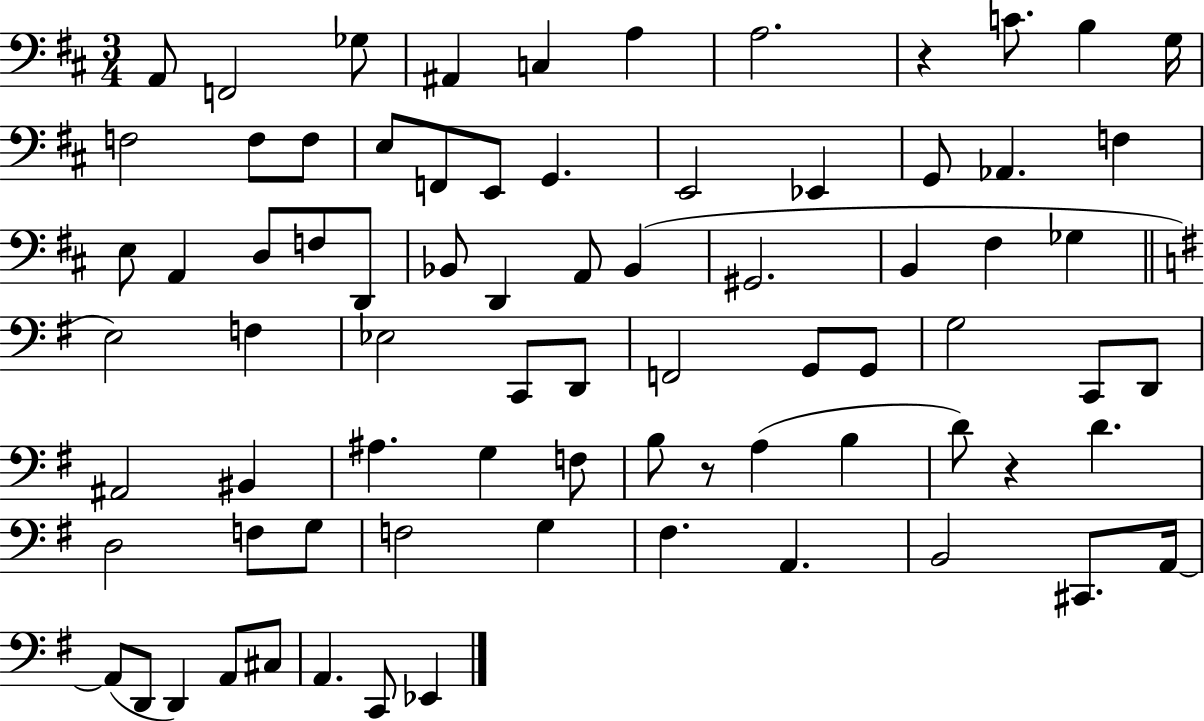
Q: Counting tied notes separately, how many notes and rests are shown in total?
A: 77